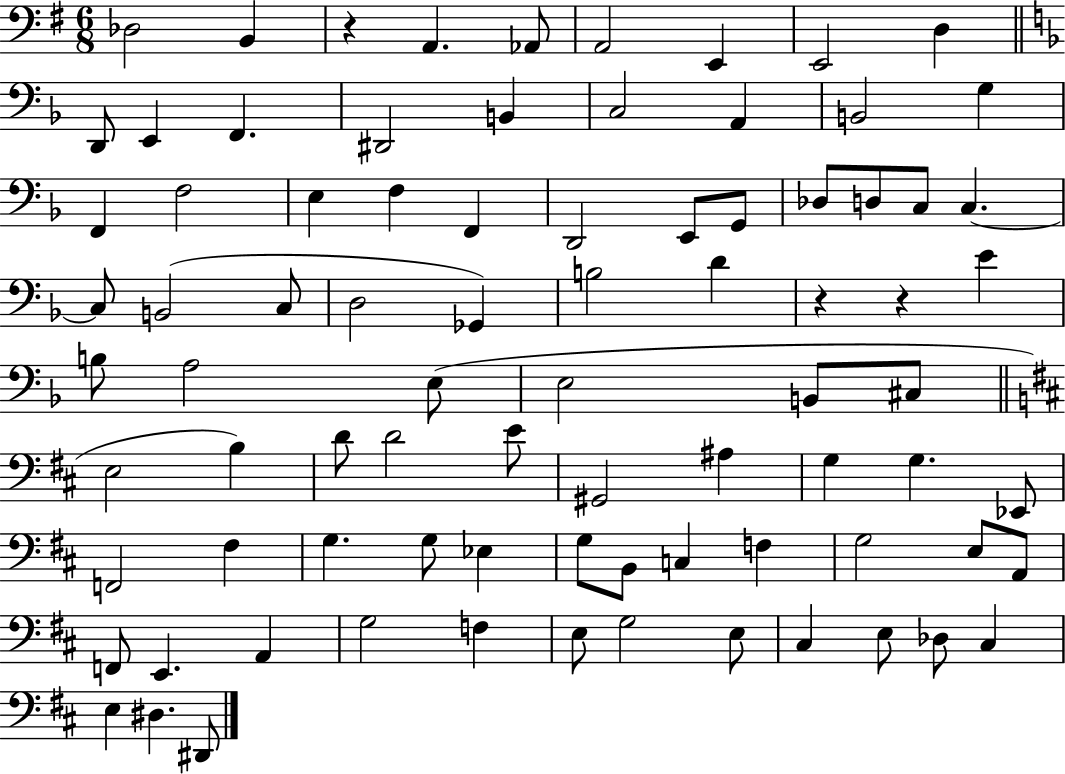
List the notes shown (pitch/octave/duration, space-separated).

Db3/h B2/q R/q A2/q. Ab2/e A2/h E2/q E2/h D3/q D2/e E2/q F2/q. D#2/h B2/q C3/h A2/q B2/h G3/q F2/q F3/h E3/q F3/q F2/q D2/h E2/e G2/e Db3/e D3/e C3/e C3/q. C3/e B2/h C3/e D3/h Gb2/q B3/h D4/q R/q R/q E4/q B3/e A3/h E3/e E3/h B2/e C#3/e E3/h B3/q D4/e D4/h E4/e G#2/h A#3/q G3/q G3/q. Eb2/e F2/h F#3/q G3/q. G3/e Eb3/q G3/e B2/e C3/q F3/q G3/h E3/e A2/e F2/e E2/q. A2/q G3/h F3/q E3/e G3/h E3/e C#3/q E3/e Db3/e C#3/q E3/q D#3/q. D#2/e